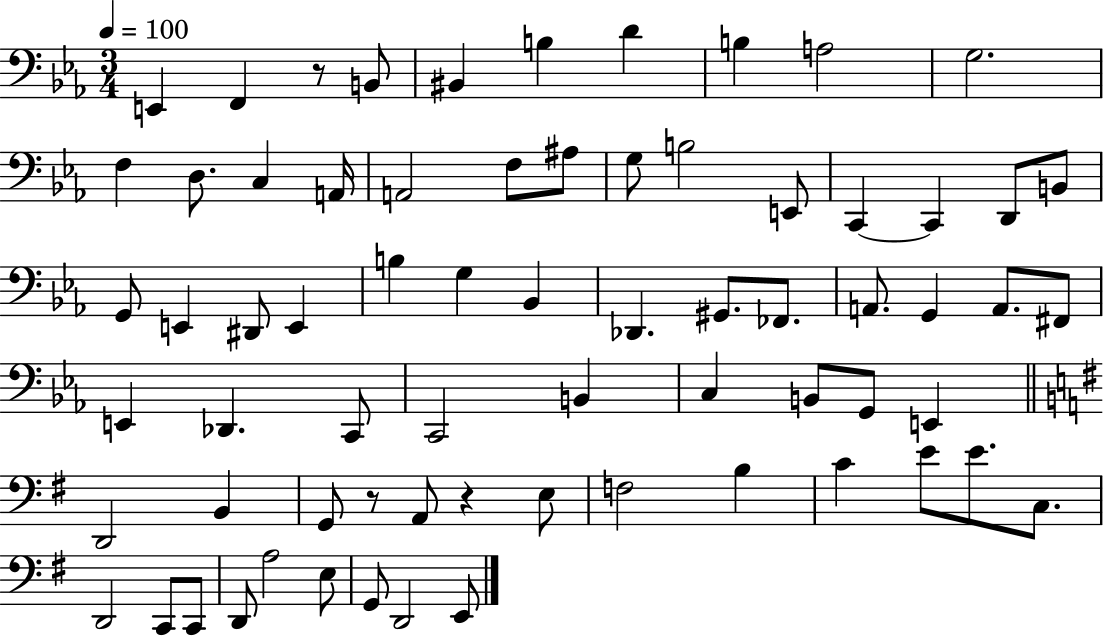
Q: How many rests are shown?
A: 3